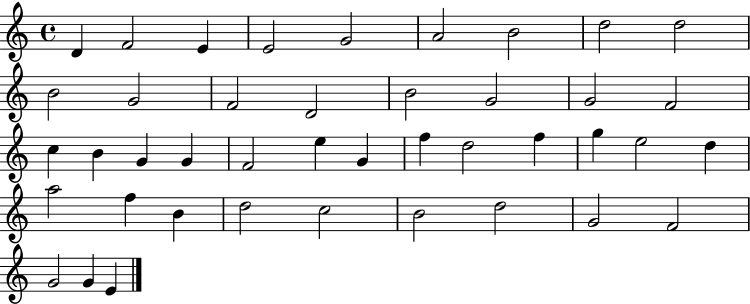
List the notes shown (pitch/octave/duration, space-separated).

D4/q F4/h E4/q E4/h G4/h A4/h B4/h D5/h D5/h B4/h G4/h F4/h D4/h B4/h G4/h G4/h F4/h C5/q B4/q G4/q G4/q F4/h E5/q G4/q F5/q D5/h F5/q G5/q E5/h D5/q A5/h F5/q B4/q D5/h C5/h B4/h D5/h G4/h F4/h G4/h G4/q E4/q